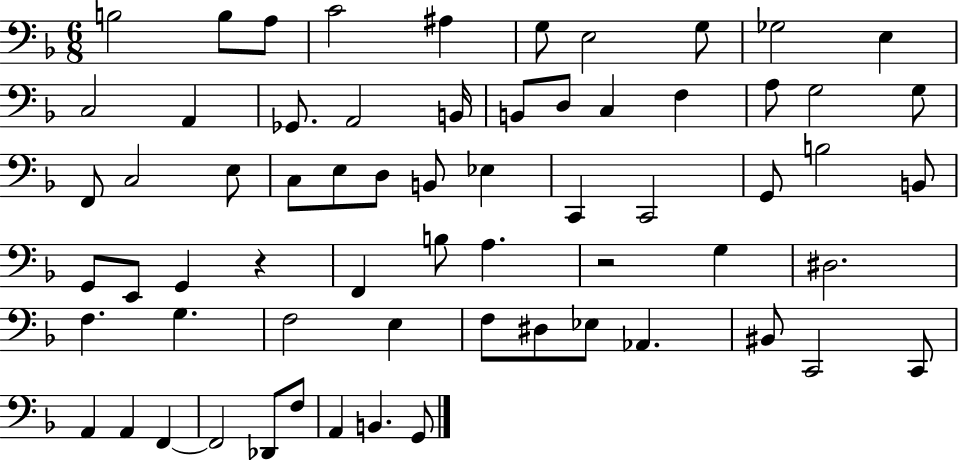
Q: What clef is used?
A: bass